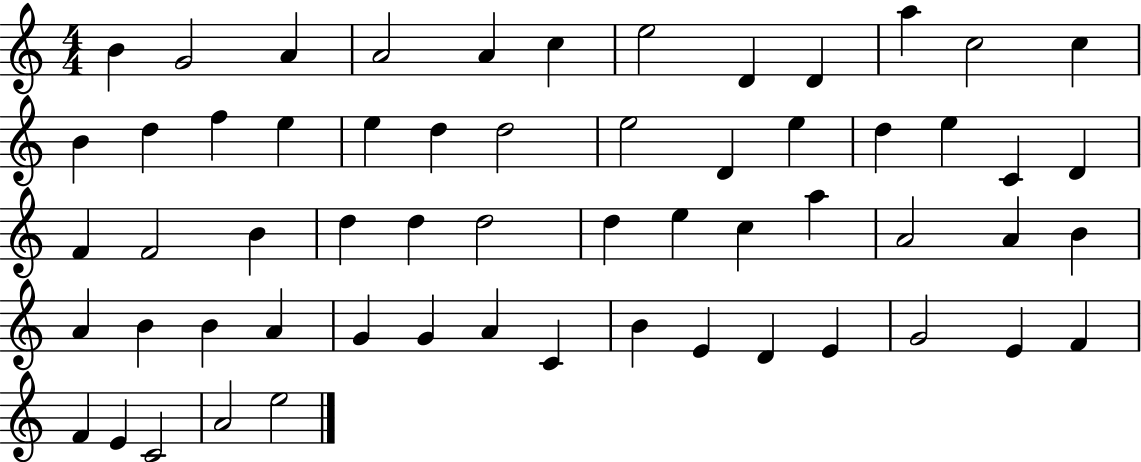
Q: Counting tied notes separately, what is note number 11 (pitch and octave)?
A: C5